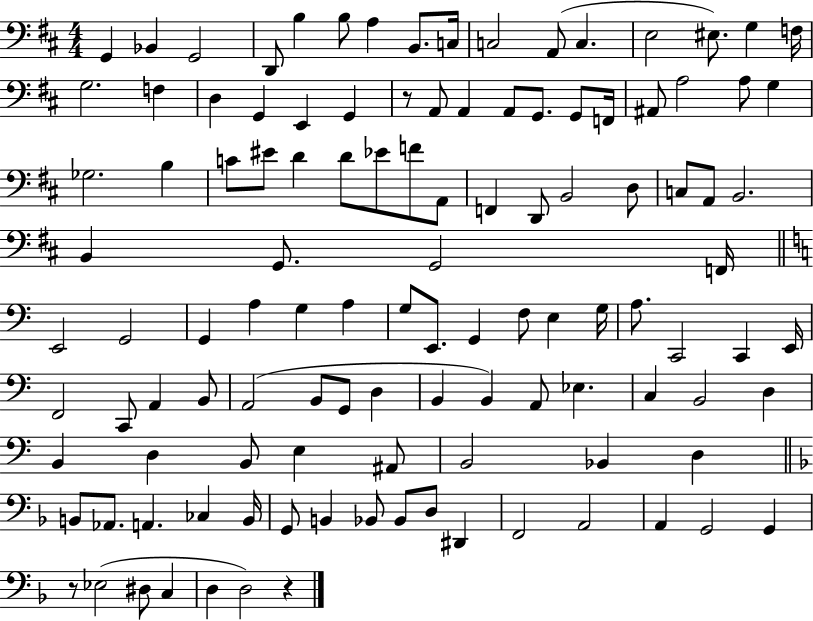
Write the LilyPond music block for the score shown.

{
  \clef bass
  \numericTimeSignature
  \time 4/4
  \key d \major
  g,4 bes,4 g,2 | d,8 b4 b8 a4 b,8. c16 | c2 a,8( c4. | e2 eis8.) g4 f16 | \break g2. f4 | d4 g,4 e,4 g,4 | r8 a,8 a,4 a,8 g,8. g,8 f,16 | ais,8 a2 a8 g4 | \break ges2. b4 | c'8 eis'8 d'4 d'8 ees'8 f'8 a,8 | f,4 d,8 b,2 d8 | c8 a,8 b,2. | \break b,4 g,8. g,2 f,16 | \bar "||" \break \key c \major e,2 g,2 | g,4 a4 g4 a4 | g8 e,8. g,4 f8 e4 g16 | a8. c,2 c,4 e,16 | \break f,2 c,8 a,4 b,8 | a,2( b,8 g,8 d4 | b,4 b,4) a,8 ees4. | c4 b,2 d4 | \break b,4 d4 b,8 e4 ais,8 | b,2 bes,4 d4 | \bar "||" \break \key d \minor b,8 aes,8. a,4. ces4 b,16 | g,8 b,4 bes,8 bes,8 d8 dis,4 | f,2 a,2 | a,4 g,2 g,4 | \break r8 ees2( dis8 c4 | d4 d2) r4 | \bar "|."
}